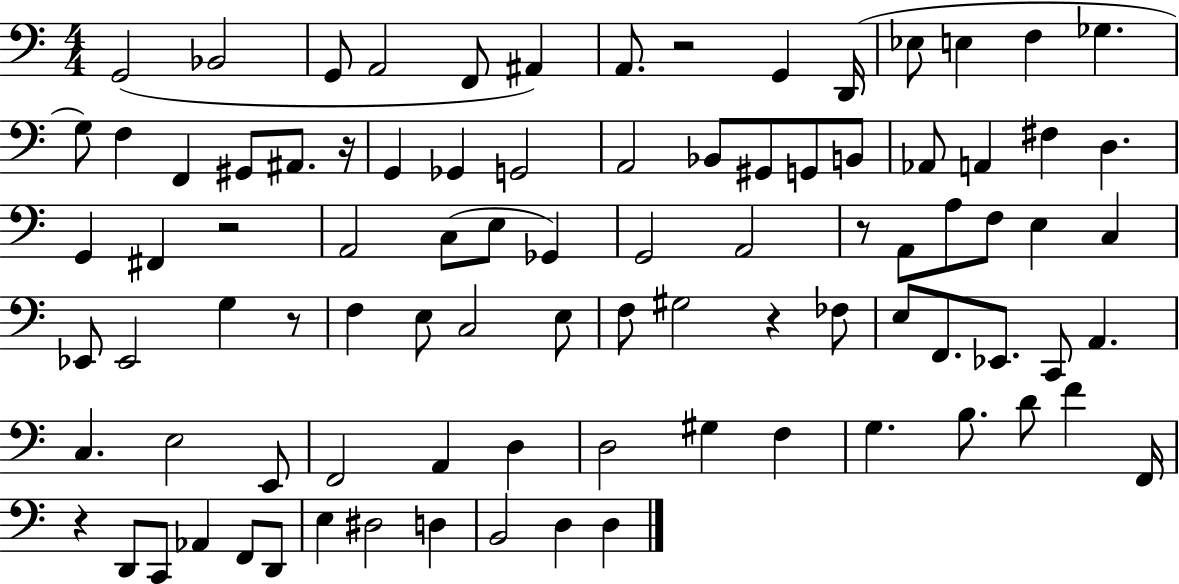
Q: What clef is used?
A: bass